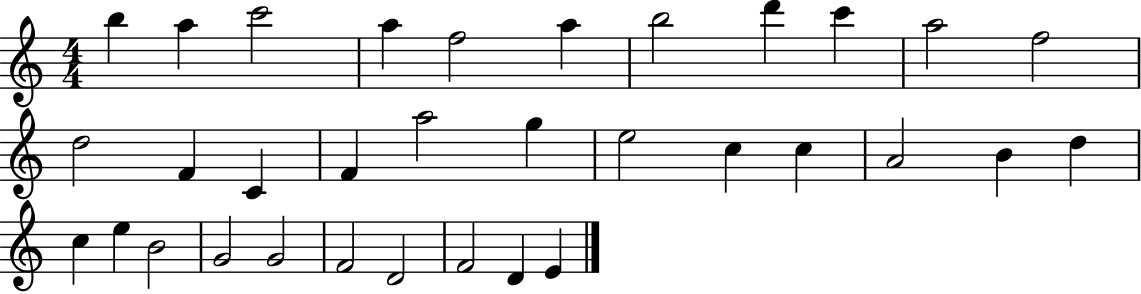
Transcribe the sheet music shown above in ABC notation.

X:1
T:
M:4/4
L:1/8
K:C
b2 a2 c'4 | a2 f4 a2 | b4 d'2 c'2 | a4 f4 |
d4 F2 C2 | F2 a4 g2 | e4 c2 c2 | A4 B2 d2 |
c2 e2 B4 | G4 G4 | F4 D4 | F4 D2 E2 |]